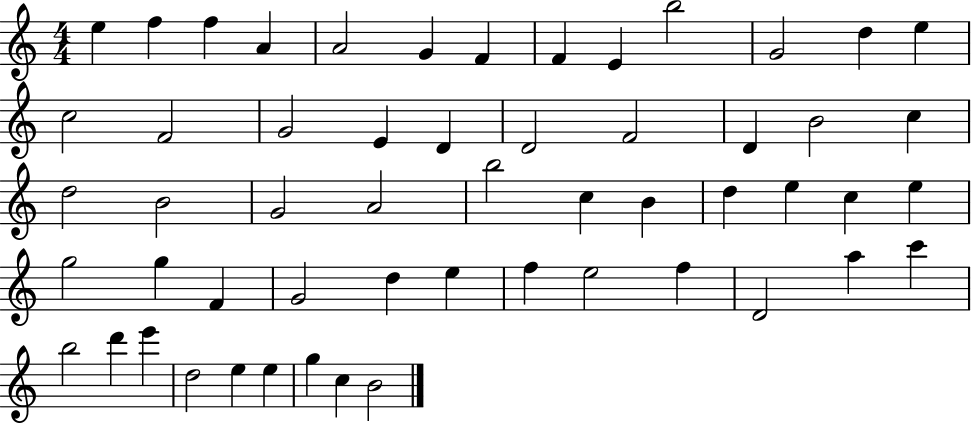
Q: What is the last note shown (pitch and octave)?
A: B4